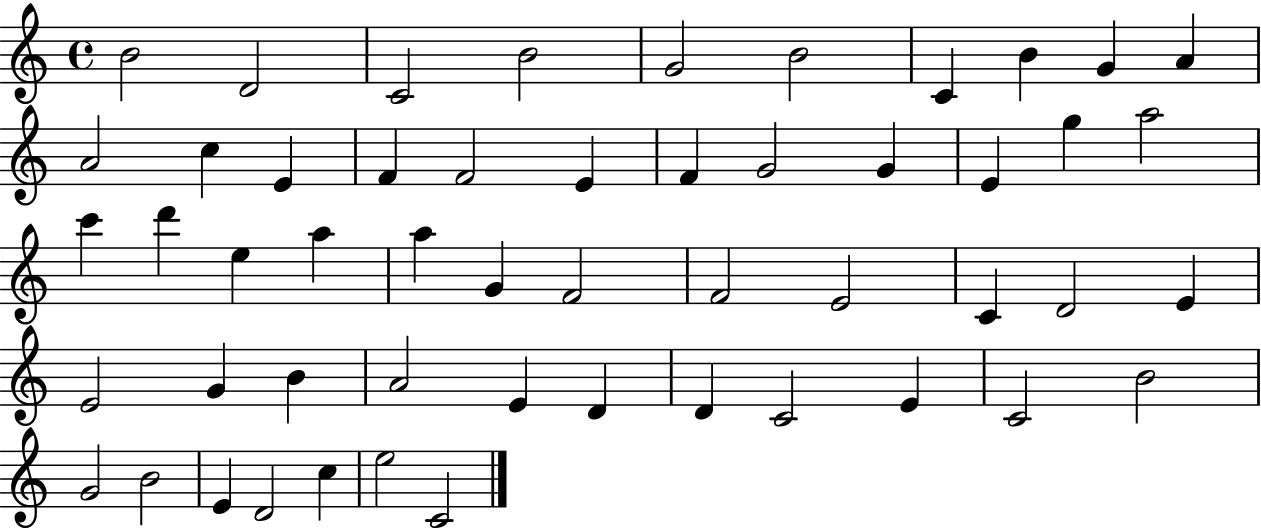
B4/h D4/h C4/h B4/h G4/h B4/h C4/q B4/q G4/q A4/q A4/h C5/q E4/q F4/q F4/h E4/q F4/q G4/h G4/q E4/q G5/q A5/h C6/q D6/q E5/q A5/q A5/q G4/q F4/h F4/h E4/h C4/q D4/h E4/q E4/h G4/q B4/q A4/h E4/q D4/q D4/q C4/h E4/q C4/h B4/h G4/h B4/h E4/q D4/h C5/q E5/h C4/h